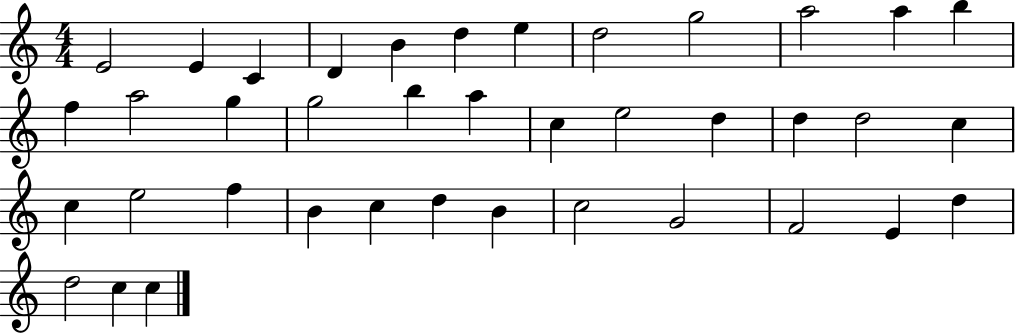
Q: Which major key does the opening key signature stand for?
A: C major